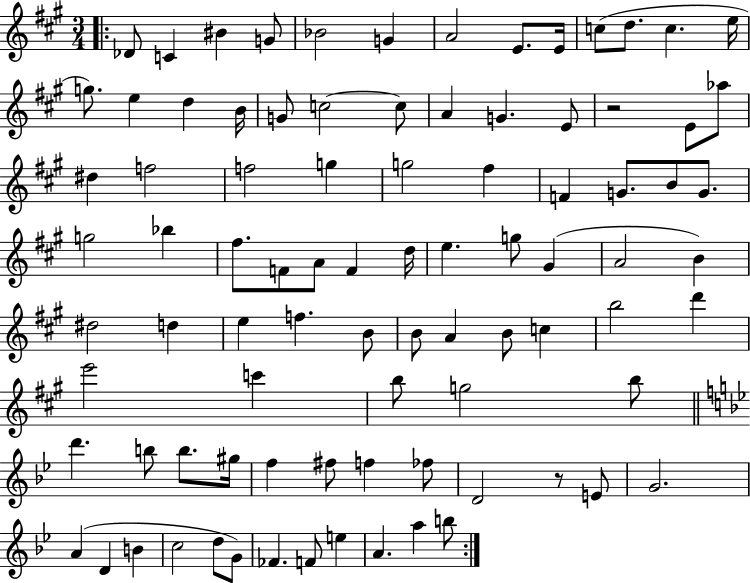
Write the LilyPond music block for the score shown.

{
  \clef treble
  \numericTimeSignature
  \time 3/4
  \key a \major
  \repeat volta 2 { \bar ".|:" des'8 c'4 bis'4 g'8 | bes'2 g'4 | a'2 e'8. e'16 | c''8( d''8. c''4. e''16 | \break g''8.) e''4 d''4 b'16 | g'8 c''2~ c''8 | a'4 g'4. e'8 | r2 e'8 aes''8 | \break dis''4 f''2 | f''2 g''4 | g''2 fis''4 | f'4 g'8. b'8 g'8. | \break g''2 bes''4 | fis''8. f'8 a'8 f'4 d''16 | e''4. g''8 gis'4( | a'2 b'4) | \break dis''2 d''4 | e''4 f''4. b'8 | b'8 a'4 b'8 c''4 | b''2 d'''4 | \break e'''2 c'''4 | b''8 g''2 b''8 | \bar "||" \break \key g \minor d'''4. b''8 b''8. gis''16 | f''4 fis''8 f''4 fes''8 | d'2 r8 e'8 | g'2. | \break a'4( d'4 b'4 | c''2 d''8 g'8) | fes'4. f'8 e''4 | a'4. a''4 b''8 | \break }
}